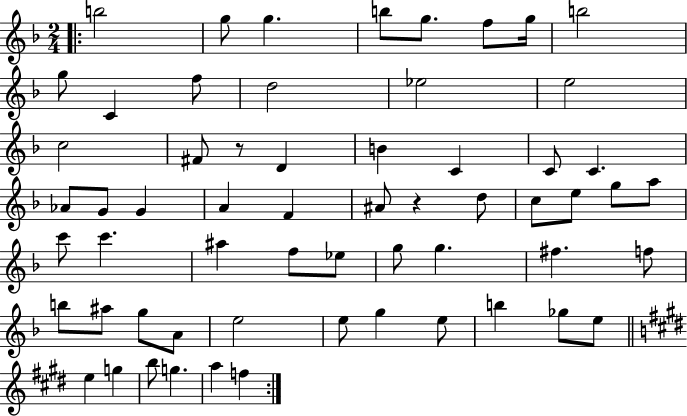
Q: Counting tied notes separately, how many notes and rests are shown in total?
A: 60